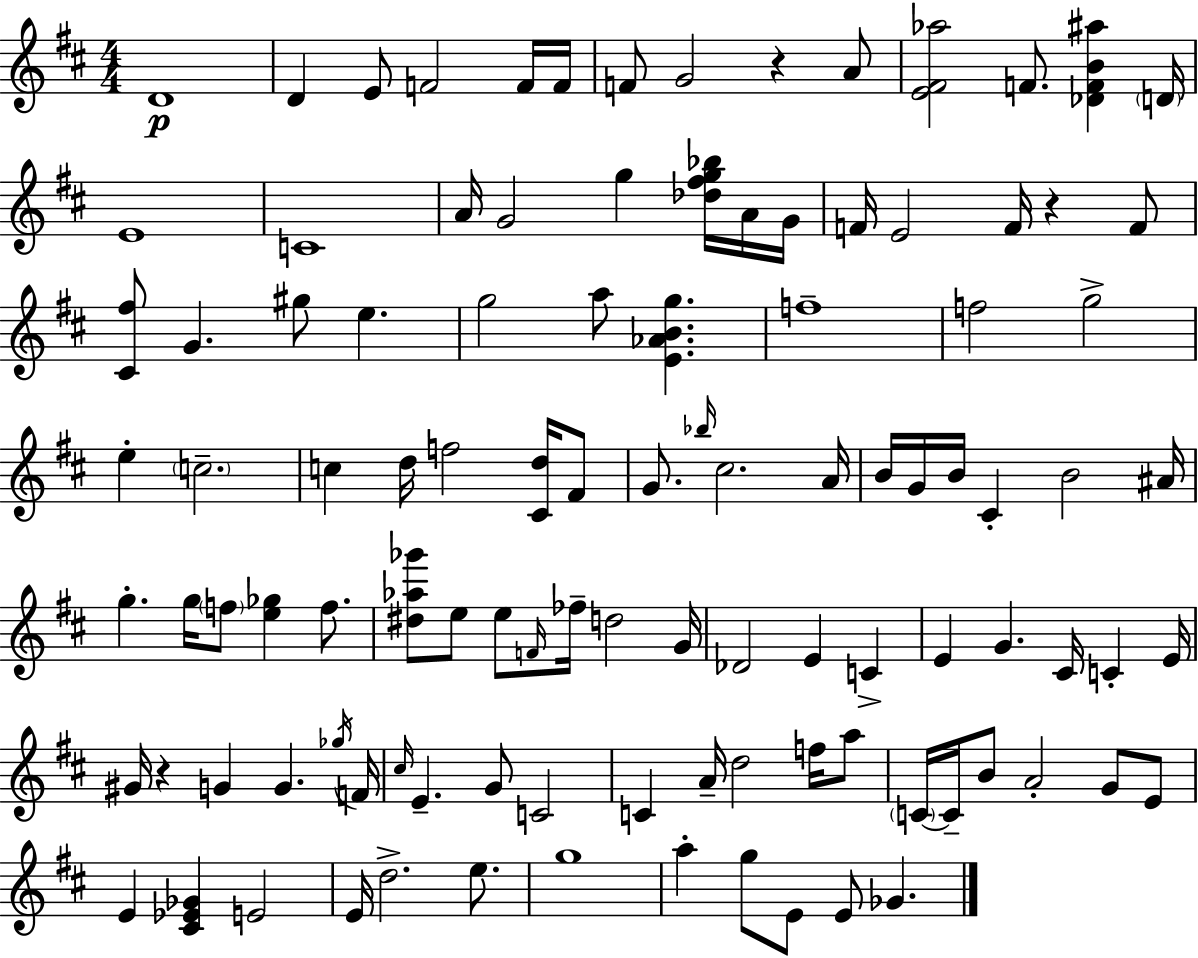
{
  \clef treble
  \numericTimeSignature
  \time 4/4
  \key d \major
  d'1\p | d'4 e'8 f'2 f'16 f'16 | f'8 g'2 r4 a'8 | <e' fis' aes''>2 f'8. <des' f' b' ais''>4 \parenthesize d'16 | \break e'1 | c'1 | a'16 g'2 g''4 <des'' fis'' g'' bes''>16 a'16 g'16 | f'16 e'2 f'16 r4 f'8 | \break <cis' fis''>8 g'4. gis''8 e''4. | g''2 a''8 <e' aes' b' g''>4. | f''1-- | f''2 g''2-> | \break e''4-. \parenthesize c''2.-- | c''4 d''16 f''2 <cis' d''>16 fis'8 | g'8. \grace { bes''16 } cis''2. a'16 | b'16 g'16 b'16 cis'4-. b'2 ais'16 | \break g''4.-. g''16 \parenthesize f''8 <e'' ges''>4 f''8. | <dis'' aes'' ges'''>8 e''8 e''8 \grace { f'16 } fes''16-- d''2 g'16 | des'2 e'4 c'4-> | e'4 g'4. cis'16 c'4-. e'16 | \break gis'16 r4 g'4 g'4. \acciaccatura { ges''16 } f'16 | \grace { cis''16 } e'4.-- g'8 c'2 | c'4 a'16-- d''2 f''16 a''8 | \parenthesize c'16~ c'16-- b'8 a'2-. g'8 e'8 | \break e'4 <cis' ees' ges'>4 e'2 | e'16 d''2.-> e''8. | g''1 | a''4-. g''8 e'8 e'8 ges'4. | \break \bar "|."
}